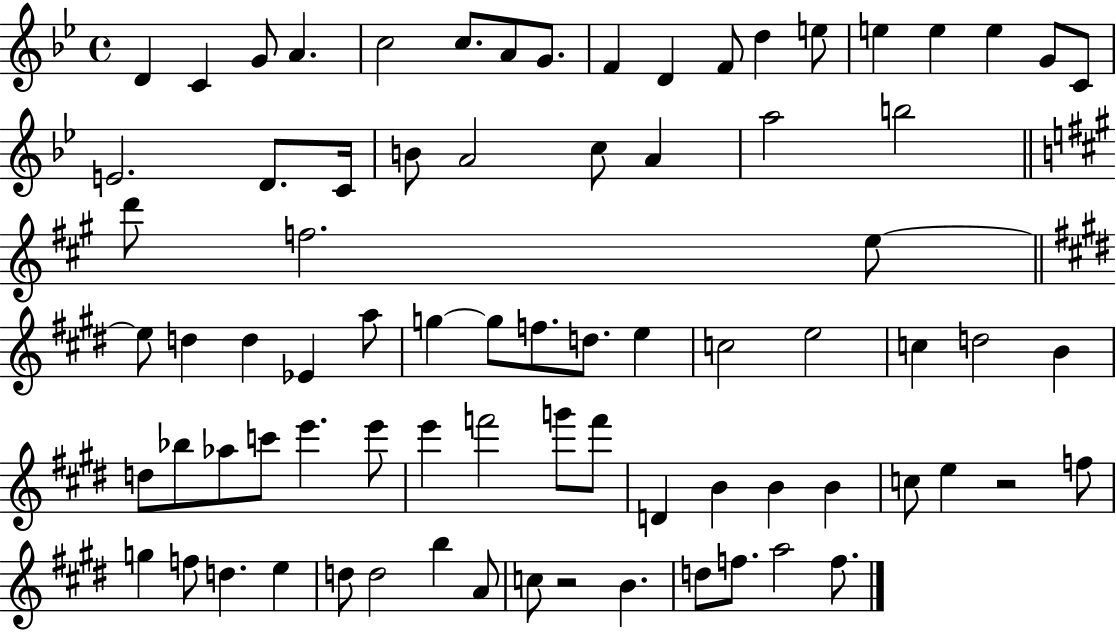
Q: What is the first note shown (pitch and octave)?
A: D4